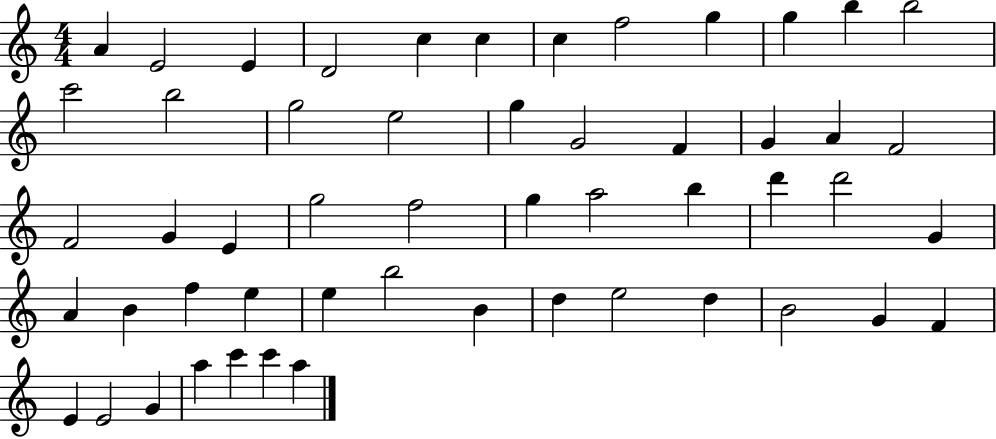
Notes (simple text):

A4/q E4/h E4/q D4/h C5/q C5/q C5/q F5/h G5/q G5/q B5/q B5/h C6/h B5/h G5/h E5/h G5/q G4/h F4/q G4/q A4/q F4/h F4/h G4/q E4/q G5/h F5/h G5/q A5/h B5/q D6/q D6/h G4/q A4/q B4/q F5/q E5/q E5/q B5/h B4/q D5/q E5/h D5/q B4/h G4/q F4/q E4/q E4/h G4/q A5/q C6/q C6/q A5/q